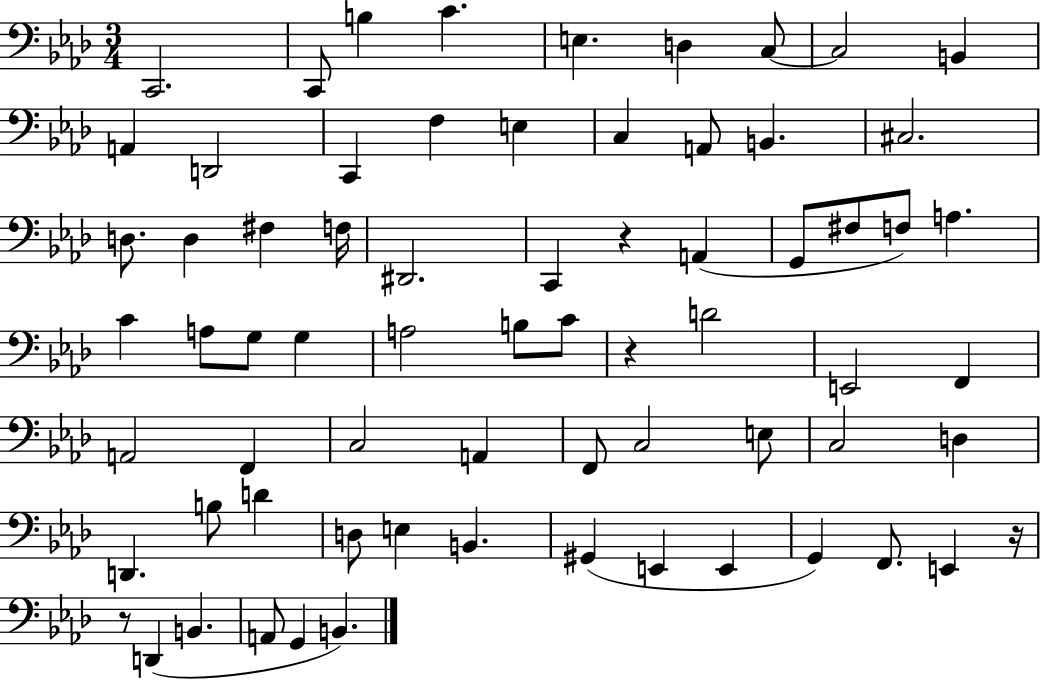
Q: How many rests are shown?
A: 4